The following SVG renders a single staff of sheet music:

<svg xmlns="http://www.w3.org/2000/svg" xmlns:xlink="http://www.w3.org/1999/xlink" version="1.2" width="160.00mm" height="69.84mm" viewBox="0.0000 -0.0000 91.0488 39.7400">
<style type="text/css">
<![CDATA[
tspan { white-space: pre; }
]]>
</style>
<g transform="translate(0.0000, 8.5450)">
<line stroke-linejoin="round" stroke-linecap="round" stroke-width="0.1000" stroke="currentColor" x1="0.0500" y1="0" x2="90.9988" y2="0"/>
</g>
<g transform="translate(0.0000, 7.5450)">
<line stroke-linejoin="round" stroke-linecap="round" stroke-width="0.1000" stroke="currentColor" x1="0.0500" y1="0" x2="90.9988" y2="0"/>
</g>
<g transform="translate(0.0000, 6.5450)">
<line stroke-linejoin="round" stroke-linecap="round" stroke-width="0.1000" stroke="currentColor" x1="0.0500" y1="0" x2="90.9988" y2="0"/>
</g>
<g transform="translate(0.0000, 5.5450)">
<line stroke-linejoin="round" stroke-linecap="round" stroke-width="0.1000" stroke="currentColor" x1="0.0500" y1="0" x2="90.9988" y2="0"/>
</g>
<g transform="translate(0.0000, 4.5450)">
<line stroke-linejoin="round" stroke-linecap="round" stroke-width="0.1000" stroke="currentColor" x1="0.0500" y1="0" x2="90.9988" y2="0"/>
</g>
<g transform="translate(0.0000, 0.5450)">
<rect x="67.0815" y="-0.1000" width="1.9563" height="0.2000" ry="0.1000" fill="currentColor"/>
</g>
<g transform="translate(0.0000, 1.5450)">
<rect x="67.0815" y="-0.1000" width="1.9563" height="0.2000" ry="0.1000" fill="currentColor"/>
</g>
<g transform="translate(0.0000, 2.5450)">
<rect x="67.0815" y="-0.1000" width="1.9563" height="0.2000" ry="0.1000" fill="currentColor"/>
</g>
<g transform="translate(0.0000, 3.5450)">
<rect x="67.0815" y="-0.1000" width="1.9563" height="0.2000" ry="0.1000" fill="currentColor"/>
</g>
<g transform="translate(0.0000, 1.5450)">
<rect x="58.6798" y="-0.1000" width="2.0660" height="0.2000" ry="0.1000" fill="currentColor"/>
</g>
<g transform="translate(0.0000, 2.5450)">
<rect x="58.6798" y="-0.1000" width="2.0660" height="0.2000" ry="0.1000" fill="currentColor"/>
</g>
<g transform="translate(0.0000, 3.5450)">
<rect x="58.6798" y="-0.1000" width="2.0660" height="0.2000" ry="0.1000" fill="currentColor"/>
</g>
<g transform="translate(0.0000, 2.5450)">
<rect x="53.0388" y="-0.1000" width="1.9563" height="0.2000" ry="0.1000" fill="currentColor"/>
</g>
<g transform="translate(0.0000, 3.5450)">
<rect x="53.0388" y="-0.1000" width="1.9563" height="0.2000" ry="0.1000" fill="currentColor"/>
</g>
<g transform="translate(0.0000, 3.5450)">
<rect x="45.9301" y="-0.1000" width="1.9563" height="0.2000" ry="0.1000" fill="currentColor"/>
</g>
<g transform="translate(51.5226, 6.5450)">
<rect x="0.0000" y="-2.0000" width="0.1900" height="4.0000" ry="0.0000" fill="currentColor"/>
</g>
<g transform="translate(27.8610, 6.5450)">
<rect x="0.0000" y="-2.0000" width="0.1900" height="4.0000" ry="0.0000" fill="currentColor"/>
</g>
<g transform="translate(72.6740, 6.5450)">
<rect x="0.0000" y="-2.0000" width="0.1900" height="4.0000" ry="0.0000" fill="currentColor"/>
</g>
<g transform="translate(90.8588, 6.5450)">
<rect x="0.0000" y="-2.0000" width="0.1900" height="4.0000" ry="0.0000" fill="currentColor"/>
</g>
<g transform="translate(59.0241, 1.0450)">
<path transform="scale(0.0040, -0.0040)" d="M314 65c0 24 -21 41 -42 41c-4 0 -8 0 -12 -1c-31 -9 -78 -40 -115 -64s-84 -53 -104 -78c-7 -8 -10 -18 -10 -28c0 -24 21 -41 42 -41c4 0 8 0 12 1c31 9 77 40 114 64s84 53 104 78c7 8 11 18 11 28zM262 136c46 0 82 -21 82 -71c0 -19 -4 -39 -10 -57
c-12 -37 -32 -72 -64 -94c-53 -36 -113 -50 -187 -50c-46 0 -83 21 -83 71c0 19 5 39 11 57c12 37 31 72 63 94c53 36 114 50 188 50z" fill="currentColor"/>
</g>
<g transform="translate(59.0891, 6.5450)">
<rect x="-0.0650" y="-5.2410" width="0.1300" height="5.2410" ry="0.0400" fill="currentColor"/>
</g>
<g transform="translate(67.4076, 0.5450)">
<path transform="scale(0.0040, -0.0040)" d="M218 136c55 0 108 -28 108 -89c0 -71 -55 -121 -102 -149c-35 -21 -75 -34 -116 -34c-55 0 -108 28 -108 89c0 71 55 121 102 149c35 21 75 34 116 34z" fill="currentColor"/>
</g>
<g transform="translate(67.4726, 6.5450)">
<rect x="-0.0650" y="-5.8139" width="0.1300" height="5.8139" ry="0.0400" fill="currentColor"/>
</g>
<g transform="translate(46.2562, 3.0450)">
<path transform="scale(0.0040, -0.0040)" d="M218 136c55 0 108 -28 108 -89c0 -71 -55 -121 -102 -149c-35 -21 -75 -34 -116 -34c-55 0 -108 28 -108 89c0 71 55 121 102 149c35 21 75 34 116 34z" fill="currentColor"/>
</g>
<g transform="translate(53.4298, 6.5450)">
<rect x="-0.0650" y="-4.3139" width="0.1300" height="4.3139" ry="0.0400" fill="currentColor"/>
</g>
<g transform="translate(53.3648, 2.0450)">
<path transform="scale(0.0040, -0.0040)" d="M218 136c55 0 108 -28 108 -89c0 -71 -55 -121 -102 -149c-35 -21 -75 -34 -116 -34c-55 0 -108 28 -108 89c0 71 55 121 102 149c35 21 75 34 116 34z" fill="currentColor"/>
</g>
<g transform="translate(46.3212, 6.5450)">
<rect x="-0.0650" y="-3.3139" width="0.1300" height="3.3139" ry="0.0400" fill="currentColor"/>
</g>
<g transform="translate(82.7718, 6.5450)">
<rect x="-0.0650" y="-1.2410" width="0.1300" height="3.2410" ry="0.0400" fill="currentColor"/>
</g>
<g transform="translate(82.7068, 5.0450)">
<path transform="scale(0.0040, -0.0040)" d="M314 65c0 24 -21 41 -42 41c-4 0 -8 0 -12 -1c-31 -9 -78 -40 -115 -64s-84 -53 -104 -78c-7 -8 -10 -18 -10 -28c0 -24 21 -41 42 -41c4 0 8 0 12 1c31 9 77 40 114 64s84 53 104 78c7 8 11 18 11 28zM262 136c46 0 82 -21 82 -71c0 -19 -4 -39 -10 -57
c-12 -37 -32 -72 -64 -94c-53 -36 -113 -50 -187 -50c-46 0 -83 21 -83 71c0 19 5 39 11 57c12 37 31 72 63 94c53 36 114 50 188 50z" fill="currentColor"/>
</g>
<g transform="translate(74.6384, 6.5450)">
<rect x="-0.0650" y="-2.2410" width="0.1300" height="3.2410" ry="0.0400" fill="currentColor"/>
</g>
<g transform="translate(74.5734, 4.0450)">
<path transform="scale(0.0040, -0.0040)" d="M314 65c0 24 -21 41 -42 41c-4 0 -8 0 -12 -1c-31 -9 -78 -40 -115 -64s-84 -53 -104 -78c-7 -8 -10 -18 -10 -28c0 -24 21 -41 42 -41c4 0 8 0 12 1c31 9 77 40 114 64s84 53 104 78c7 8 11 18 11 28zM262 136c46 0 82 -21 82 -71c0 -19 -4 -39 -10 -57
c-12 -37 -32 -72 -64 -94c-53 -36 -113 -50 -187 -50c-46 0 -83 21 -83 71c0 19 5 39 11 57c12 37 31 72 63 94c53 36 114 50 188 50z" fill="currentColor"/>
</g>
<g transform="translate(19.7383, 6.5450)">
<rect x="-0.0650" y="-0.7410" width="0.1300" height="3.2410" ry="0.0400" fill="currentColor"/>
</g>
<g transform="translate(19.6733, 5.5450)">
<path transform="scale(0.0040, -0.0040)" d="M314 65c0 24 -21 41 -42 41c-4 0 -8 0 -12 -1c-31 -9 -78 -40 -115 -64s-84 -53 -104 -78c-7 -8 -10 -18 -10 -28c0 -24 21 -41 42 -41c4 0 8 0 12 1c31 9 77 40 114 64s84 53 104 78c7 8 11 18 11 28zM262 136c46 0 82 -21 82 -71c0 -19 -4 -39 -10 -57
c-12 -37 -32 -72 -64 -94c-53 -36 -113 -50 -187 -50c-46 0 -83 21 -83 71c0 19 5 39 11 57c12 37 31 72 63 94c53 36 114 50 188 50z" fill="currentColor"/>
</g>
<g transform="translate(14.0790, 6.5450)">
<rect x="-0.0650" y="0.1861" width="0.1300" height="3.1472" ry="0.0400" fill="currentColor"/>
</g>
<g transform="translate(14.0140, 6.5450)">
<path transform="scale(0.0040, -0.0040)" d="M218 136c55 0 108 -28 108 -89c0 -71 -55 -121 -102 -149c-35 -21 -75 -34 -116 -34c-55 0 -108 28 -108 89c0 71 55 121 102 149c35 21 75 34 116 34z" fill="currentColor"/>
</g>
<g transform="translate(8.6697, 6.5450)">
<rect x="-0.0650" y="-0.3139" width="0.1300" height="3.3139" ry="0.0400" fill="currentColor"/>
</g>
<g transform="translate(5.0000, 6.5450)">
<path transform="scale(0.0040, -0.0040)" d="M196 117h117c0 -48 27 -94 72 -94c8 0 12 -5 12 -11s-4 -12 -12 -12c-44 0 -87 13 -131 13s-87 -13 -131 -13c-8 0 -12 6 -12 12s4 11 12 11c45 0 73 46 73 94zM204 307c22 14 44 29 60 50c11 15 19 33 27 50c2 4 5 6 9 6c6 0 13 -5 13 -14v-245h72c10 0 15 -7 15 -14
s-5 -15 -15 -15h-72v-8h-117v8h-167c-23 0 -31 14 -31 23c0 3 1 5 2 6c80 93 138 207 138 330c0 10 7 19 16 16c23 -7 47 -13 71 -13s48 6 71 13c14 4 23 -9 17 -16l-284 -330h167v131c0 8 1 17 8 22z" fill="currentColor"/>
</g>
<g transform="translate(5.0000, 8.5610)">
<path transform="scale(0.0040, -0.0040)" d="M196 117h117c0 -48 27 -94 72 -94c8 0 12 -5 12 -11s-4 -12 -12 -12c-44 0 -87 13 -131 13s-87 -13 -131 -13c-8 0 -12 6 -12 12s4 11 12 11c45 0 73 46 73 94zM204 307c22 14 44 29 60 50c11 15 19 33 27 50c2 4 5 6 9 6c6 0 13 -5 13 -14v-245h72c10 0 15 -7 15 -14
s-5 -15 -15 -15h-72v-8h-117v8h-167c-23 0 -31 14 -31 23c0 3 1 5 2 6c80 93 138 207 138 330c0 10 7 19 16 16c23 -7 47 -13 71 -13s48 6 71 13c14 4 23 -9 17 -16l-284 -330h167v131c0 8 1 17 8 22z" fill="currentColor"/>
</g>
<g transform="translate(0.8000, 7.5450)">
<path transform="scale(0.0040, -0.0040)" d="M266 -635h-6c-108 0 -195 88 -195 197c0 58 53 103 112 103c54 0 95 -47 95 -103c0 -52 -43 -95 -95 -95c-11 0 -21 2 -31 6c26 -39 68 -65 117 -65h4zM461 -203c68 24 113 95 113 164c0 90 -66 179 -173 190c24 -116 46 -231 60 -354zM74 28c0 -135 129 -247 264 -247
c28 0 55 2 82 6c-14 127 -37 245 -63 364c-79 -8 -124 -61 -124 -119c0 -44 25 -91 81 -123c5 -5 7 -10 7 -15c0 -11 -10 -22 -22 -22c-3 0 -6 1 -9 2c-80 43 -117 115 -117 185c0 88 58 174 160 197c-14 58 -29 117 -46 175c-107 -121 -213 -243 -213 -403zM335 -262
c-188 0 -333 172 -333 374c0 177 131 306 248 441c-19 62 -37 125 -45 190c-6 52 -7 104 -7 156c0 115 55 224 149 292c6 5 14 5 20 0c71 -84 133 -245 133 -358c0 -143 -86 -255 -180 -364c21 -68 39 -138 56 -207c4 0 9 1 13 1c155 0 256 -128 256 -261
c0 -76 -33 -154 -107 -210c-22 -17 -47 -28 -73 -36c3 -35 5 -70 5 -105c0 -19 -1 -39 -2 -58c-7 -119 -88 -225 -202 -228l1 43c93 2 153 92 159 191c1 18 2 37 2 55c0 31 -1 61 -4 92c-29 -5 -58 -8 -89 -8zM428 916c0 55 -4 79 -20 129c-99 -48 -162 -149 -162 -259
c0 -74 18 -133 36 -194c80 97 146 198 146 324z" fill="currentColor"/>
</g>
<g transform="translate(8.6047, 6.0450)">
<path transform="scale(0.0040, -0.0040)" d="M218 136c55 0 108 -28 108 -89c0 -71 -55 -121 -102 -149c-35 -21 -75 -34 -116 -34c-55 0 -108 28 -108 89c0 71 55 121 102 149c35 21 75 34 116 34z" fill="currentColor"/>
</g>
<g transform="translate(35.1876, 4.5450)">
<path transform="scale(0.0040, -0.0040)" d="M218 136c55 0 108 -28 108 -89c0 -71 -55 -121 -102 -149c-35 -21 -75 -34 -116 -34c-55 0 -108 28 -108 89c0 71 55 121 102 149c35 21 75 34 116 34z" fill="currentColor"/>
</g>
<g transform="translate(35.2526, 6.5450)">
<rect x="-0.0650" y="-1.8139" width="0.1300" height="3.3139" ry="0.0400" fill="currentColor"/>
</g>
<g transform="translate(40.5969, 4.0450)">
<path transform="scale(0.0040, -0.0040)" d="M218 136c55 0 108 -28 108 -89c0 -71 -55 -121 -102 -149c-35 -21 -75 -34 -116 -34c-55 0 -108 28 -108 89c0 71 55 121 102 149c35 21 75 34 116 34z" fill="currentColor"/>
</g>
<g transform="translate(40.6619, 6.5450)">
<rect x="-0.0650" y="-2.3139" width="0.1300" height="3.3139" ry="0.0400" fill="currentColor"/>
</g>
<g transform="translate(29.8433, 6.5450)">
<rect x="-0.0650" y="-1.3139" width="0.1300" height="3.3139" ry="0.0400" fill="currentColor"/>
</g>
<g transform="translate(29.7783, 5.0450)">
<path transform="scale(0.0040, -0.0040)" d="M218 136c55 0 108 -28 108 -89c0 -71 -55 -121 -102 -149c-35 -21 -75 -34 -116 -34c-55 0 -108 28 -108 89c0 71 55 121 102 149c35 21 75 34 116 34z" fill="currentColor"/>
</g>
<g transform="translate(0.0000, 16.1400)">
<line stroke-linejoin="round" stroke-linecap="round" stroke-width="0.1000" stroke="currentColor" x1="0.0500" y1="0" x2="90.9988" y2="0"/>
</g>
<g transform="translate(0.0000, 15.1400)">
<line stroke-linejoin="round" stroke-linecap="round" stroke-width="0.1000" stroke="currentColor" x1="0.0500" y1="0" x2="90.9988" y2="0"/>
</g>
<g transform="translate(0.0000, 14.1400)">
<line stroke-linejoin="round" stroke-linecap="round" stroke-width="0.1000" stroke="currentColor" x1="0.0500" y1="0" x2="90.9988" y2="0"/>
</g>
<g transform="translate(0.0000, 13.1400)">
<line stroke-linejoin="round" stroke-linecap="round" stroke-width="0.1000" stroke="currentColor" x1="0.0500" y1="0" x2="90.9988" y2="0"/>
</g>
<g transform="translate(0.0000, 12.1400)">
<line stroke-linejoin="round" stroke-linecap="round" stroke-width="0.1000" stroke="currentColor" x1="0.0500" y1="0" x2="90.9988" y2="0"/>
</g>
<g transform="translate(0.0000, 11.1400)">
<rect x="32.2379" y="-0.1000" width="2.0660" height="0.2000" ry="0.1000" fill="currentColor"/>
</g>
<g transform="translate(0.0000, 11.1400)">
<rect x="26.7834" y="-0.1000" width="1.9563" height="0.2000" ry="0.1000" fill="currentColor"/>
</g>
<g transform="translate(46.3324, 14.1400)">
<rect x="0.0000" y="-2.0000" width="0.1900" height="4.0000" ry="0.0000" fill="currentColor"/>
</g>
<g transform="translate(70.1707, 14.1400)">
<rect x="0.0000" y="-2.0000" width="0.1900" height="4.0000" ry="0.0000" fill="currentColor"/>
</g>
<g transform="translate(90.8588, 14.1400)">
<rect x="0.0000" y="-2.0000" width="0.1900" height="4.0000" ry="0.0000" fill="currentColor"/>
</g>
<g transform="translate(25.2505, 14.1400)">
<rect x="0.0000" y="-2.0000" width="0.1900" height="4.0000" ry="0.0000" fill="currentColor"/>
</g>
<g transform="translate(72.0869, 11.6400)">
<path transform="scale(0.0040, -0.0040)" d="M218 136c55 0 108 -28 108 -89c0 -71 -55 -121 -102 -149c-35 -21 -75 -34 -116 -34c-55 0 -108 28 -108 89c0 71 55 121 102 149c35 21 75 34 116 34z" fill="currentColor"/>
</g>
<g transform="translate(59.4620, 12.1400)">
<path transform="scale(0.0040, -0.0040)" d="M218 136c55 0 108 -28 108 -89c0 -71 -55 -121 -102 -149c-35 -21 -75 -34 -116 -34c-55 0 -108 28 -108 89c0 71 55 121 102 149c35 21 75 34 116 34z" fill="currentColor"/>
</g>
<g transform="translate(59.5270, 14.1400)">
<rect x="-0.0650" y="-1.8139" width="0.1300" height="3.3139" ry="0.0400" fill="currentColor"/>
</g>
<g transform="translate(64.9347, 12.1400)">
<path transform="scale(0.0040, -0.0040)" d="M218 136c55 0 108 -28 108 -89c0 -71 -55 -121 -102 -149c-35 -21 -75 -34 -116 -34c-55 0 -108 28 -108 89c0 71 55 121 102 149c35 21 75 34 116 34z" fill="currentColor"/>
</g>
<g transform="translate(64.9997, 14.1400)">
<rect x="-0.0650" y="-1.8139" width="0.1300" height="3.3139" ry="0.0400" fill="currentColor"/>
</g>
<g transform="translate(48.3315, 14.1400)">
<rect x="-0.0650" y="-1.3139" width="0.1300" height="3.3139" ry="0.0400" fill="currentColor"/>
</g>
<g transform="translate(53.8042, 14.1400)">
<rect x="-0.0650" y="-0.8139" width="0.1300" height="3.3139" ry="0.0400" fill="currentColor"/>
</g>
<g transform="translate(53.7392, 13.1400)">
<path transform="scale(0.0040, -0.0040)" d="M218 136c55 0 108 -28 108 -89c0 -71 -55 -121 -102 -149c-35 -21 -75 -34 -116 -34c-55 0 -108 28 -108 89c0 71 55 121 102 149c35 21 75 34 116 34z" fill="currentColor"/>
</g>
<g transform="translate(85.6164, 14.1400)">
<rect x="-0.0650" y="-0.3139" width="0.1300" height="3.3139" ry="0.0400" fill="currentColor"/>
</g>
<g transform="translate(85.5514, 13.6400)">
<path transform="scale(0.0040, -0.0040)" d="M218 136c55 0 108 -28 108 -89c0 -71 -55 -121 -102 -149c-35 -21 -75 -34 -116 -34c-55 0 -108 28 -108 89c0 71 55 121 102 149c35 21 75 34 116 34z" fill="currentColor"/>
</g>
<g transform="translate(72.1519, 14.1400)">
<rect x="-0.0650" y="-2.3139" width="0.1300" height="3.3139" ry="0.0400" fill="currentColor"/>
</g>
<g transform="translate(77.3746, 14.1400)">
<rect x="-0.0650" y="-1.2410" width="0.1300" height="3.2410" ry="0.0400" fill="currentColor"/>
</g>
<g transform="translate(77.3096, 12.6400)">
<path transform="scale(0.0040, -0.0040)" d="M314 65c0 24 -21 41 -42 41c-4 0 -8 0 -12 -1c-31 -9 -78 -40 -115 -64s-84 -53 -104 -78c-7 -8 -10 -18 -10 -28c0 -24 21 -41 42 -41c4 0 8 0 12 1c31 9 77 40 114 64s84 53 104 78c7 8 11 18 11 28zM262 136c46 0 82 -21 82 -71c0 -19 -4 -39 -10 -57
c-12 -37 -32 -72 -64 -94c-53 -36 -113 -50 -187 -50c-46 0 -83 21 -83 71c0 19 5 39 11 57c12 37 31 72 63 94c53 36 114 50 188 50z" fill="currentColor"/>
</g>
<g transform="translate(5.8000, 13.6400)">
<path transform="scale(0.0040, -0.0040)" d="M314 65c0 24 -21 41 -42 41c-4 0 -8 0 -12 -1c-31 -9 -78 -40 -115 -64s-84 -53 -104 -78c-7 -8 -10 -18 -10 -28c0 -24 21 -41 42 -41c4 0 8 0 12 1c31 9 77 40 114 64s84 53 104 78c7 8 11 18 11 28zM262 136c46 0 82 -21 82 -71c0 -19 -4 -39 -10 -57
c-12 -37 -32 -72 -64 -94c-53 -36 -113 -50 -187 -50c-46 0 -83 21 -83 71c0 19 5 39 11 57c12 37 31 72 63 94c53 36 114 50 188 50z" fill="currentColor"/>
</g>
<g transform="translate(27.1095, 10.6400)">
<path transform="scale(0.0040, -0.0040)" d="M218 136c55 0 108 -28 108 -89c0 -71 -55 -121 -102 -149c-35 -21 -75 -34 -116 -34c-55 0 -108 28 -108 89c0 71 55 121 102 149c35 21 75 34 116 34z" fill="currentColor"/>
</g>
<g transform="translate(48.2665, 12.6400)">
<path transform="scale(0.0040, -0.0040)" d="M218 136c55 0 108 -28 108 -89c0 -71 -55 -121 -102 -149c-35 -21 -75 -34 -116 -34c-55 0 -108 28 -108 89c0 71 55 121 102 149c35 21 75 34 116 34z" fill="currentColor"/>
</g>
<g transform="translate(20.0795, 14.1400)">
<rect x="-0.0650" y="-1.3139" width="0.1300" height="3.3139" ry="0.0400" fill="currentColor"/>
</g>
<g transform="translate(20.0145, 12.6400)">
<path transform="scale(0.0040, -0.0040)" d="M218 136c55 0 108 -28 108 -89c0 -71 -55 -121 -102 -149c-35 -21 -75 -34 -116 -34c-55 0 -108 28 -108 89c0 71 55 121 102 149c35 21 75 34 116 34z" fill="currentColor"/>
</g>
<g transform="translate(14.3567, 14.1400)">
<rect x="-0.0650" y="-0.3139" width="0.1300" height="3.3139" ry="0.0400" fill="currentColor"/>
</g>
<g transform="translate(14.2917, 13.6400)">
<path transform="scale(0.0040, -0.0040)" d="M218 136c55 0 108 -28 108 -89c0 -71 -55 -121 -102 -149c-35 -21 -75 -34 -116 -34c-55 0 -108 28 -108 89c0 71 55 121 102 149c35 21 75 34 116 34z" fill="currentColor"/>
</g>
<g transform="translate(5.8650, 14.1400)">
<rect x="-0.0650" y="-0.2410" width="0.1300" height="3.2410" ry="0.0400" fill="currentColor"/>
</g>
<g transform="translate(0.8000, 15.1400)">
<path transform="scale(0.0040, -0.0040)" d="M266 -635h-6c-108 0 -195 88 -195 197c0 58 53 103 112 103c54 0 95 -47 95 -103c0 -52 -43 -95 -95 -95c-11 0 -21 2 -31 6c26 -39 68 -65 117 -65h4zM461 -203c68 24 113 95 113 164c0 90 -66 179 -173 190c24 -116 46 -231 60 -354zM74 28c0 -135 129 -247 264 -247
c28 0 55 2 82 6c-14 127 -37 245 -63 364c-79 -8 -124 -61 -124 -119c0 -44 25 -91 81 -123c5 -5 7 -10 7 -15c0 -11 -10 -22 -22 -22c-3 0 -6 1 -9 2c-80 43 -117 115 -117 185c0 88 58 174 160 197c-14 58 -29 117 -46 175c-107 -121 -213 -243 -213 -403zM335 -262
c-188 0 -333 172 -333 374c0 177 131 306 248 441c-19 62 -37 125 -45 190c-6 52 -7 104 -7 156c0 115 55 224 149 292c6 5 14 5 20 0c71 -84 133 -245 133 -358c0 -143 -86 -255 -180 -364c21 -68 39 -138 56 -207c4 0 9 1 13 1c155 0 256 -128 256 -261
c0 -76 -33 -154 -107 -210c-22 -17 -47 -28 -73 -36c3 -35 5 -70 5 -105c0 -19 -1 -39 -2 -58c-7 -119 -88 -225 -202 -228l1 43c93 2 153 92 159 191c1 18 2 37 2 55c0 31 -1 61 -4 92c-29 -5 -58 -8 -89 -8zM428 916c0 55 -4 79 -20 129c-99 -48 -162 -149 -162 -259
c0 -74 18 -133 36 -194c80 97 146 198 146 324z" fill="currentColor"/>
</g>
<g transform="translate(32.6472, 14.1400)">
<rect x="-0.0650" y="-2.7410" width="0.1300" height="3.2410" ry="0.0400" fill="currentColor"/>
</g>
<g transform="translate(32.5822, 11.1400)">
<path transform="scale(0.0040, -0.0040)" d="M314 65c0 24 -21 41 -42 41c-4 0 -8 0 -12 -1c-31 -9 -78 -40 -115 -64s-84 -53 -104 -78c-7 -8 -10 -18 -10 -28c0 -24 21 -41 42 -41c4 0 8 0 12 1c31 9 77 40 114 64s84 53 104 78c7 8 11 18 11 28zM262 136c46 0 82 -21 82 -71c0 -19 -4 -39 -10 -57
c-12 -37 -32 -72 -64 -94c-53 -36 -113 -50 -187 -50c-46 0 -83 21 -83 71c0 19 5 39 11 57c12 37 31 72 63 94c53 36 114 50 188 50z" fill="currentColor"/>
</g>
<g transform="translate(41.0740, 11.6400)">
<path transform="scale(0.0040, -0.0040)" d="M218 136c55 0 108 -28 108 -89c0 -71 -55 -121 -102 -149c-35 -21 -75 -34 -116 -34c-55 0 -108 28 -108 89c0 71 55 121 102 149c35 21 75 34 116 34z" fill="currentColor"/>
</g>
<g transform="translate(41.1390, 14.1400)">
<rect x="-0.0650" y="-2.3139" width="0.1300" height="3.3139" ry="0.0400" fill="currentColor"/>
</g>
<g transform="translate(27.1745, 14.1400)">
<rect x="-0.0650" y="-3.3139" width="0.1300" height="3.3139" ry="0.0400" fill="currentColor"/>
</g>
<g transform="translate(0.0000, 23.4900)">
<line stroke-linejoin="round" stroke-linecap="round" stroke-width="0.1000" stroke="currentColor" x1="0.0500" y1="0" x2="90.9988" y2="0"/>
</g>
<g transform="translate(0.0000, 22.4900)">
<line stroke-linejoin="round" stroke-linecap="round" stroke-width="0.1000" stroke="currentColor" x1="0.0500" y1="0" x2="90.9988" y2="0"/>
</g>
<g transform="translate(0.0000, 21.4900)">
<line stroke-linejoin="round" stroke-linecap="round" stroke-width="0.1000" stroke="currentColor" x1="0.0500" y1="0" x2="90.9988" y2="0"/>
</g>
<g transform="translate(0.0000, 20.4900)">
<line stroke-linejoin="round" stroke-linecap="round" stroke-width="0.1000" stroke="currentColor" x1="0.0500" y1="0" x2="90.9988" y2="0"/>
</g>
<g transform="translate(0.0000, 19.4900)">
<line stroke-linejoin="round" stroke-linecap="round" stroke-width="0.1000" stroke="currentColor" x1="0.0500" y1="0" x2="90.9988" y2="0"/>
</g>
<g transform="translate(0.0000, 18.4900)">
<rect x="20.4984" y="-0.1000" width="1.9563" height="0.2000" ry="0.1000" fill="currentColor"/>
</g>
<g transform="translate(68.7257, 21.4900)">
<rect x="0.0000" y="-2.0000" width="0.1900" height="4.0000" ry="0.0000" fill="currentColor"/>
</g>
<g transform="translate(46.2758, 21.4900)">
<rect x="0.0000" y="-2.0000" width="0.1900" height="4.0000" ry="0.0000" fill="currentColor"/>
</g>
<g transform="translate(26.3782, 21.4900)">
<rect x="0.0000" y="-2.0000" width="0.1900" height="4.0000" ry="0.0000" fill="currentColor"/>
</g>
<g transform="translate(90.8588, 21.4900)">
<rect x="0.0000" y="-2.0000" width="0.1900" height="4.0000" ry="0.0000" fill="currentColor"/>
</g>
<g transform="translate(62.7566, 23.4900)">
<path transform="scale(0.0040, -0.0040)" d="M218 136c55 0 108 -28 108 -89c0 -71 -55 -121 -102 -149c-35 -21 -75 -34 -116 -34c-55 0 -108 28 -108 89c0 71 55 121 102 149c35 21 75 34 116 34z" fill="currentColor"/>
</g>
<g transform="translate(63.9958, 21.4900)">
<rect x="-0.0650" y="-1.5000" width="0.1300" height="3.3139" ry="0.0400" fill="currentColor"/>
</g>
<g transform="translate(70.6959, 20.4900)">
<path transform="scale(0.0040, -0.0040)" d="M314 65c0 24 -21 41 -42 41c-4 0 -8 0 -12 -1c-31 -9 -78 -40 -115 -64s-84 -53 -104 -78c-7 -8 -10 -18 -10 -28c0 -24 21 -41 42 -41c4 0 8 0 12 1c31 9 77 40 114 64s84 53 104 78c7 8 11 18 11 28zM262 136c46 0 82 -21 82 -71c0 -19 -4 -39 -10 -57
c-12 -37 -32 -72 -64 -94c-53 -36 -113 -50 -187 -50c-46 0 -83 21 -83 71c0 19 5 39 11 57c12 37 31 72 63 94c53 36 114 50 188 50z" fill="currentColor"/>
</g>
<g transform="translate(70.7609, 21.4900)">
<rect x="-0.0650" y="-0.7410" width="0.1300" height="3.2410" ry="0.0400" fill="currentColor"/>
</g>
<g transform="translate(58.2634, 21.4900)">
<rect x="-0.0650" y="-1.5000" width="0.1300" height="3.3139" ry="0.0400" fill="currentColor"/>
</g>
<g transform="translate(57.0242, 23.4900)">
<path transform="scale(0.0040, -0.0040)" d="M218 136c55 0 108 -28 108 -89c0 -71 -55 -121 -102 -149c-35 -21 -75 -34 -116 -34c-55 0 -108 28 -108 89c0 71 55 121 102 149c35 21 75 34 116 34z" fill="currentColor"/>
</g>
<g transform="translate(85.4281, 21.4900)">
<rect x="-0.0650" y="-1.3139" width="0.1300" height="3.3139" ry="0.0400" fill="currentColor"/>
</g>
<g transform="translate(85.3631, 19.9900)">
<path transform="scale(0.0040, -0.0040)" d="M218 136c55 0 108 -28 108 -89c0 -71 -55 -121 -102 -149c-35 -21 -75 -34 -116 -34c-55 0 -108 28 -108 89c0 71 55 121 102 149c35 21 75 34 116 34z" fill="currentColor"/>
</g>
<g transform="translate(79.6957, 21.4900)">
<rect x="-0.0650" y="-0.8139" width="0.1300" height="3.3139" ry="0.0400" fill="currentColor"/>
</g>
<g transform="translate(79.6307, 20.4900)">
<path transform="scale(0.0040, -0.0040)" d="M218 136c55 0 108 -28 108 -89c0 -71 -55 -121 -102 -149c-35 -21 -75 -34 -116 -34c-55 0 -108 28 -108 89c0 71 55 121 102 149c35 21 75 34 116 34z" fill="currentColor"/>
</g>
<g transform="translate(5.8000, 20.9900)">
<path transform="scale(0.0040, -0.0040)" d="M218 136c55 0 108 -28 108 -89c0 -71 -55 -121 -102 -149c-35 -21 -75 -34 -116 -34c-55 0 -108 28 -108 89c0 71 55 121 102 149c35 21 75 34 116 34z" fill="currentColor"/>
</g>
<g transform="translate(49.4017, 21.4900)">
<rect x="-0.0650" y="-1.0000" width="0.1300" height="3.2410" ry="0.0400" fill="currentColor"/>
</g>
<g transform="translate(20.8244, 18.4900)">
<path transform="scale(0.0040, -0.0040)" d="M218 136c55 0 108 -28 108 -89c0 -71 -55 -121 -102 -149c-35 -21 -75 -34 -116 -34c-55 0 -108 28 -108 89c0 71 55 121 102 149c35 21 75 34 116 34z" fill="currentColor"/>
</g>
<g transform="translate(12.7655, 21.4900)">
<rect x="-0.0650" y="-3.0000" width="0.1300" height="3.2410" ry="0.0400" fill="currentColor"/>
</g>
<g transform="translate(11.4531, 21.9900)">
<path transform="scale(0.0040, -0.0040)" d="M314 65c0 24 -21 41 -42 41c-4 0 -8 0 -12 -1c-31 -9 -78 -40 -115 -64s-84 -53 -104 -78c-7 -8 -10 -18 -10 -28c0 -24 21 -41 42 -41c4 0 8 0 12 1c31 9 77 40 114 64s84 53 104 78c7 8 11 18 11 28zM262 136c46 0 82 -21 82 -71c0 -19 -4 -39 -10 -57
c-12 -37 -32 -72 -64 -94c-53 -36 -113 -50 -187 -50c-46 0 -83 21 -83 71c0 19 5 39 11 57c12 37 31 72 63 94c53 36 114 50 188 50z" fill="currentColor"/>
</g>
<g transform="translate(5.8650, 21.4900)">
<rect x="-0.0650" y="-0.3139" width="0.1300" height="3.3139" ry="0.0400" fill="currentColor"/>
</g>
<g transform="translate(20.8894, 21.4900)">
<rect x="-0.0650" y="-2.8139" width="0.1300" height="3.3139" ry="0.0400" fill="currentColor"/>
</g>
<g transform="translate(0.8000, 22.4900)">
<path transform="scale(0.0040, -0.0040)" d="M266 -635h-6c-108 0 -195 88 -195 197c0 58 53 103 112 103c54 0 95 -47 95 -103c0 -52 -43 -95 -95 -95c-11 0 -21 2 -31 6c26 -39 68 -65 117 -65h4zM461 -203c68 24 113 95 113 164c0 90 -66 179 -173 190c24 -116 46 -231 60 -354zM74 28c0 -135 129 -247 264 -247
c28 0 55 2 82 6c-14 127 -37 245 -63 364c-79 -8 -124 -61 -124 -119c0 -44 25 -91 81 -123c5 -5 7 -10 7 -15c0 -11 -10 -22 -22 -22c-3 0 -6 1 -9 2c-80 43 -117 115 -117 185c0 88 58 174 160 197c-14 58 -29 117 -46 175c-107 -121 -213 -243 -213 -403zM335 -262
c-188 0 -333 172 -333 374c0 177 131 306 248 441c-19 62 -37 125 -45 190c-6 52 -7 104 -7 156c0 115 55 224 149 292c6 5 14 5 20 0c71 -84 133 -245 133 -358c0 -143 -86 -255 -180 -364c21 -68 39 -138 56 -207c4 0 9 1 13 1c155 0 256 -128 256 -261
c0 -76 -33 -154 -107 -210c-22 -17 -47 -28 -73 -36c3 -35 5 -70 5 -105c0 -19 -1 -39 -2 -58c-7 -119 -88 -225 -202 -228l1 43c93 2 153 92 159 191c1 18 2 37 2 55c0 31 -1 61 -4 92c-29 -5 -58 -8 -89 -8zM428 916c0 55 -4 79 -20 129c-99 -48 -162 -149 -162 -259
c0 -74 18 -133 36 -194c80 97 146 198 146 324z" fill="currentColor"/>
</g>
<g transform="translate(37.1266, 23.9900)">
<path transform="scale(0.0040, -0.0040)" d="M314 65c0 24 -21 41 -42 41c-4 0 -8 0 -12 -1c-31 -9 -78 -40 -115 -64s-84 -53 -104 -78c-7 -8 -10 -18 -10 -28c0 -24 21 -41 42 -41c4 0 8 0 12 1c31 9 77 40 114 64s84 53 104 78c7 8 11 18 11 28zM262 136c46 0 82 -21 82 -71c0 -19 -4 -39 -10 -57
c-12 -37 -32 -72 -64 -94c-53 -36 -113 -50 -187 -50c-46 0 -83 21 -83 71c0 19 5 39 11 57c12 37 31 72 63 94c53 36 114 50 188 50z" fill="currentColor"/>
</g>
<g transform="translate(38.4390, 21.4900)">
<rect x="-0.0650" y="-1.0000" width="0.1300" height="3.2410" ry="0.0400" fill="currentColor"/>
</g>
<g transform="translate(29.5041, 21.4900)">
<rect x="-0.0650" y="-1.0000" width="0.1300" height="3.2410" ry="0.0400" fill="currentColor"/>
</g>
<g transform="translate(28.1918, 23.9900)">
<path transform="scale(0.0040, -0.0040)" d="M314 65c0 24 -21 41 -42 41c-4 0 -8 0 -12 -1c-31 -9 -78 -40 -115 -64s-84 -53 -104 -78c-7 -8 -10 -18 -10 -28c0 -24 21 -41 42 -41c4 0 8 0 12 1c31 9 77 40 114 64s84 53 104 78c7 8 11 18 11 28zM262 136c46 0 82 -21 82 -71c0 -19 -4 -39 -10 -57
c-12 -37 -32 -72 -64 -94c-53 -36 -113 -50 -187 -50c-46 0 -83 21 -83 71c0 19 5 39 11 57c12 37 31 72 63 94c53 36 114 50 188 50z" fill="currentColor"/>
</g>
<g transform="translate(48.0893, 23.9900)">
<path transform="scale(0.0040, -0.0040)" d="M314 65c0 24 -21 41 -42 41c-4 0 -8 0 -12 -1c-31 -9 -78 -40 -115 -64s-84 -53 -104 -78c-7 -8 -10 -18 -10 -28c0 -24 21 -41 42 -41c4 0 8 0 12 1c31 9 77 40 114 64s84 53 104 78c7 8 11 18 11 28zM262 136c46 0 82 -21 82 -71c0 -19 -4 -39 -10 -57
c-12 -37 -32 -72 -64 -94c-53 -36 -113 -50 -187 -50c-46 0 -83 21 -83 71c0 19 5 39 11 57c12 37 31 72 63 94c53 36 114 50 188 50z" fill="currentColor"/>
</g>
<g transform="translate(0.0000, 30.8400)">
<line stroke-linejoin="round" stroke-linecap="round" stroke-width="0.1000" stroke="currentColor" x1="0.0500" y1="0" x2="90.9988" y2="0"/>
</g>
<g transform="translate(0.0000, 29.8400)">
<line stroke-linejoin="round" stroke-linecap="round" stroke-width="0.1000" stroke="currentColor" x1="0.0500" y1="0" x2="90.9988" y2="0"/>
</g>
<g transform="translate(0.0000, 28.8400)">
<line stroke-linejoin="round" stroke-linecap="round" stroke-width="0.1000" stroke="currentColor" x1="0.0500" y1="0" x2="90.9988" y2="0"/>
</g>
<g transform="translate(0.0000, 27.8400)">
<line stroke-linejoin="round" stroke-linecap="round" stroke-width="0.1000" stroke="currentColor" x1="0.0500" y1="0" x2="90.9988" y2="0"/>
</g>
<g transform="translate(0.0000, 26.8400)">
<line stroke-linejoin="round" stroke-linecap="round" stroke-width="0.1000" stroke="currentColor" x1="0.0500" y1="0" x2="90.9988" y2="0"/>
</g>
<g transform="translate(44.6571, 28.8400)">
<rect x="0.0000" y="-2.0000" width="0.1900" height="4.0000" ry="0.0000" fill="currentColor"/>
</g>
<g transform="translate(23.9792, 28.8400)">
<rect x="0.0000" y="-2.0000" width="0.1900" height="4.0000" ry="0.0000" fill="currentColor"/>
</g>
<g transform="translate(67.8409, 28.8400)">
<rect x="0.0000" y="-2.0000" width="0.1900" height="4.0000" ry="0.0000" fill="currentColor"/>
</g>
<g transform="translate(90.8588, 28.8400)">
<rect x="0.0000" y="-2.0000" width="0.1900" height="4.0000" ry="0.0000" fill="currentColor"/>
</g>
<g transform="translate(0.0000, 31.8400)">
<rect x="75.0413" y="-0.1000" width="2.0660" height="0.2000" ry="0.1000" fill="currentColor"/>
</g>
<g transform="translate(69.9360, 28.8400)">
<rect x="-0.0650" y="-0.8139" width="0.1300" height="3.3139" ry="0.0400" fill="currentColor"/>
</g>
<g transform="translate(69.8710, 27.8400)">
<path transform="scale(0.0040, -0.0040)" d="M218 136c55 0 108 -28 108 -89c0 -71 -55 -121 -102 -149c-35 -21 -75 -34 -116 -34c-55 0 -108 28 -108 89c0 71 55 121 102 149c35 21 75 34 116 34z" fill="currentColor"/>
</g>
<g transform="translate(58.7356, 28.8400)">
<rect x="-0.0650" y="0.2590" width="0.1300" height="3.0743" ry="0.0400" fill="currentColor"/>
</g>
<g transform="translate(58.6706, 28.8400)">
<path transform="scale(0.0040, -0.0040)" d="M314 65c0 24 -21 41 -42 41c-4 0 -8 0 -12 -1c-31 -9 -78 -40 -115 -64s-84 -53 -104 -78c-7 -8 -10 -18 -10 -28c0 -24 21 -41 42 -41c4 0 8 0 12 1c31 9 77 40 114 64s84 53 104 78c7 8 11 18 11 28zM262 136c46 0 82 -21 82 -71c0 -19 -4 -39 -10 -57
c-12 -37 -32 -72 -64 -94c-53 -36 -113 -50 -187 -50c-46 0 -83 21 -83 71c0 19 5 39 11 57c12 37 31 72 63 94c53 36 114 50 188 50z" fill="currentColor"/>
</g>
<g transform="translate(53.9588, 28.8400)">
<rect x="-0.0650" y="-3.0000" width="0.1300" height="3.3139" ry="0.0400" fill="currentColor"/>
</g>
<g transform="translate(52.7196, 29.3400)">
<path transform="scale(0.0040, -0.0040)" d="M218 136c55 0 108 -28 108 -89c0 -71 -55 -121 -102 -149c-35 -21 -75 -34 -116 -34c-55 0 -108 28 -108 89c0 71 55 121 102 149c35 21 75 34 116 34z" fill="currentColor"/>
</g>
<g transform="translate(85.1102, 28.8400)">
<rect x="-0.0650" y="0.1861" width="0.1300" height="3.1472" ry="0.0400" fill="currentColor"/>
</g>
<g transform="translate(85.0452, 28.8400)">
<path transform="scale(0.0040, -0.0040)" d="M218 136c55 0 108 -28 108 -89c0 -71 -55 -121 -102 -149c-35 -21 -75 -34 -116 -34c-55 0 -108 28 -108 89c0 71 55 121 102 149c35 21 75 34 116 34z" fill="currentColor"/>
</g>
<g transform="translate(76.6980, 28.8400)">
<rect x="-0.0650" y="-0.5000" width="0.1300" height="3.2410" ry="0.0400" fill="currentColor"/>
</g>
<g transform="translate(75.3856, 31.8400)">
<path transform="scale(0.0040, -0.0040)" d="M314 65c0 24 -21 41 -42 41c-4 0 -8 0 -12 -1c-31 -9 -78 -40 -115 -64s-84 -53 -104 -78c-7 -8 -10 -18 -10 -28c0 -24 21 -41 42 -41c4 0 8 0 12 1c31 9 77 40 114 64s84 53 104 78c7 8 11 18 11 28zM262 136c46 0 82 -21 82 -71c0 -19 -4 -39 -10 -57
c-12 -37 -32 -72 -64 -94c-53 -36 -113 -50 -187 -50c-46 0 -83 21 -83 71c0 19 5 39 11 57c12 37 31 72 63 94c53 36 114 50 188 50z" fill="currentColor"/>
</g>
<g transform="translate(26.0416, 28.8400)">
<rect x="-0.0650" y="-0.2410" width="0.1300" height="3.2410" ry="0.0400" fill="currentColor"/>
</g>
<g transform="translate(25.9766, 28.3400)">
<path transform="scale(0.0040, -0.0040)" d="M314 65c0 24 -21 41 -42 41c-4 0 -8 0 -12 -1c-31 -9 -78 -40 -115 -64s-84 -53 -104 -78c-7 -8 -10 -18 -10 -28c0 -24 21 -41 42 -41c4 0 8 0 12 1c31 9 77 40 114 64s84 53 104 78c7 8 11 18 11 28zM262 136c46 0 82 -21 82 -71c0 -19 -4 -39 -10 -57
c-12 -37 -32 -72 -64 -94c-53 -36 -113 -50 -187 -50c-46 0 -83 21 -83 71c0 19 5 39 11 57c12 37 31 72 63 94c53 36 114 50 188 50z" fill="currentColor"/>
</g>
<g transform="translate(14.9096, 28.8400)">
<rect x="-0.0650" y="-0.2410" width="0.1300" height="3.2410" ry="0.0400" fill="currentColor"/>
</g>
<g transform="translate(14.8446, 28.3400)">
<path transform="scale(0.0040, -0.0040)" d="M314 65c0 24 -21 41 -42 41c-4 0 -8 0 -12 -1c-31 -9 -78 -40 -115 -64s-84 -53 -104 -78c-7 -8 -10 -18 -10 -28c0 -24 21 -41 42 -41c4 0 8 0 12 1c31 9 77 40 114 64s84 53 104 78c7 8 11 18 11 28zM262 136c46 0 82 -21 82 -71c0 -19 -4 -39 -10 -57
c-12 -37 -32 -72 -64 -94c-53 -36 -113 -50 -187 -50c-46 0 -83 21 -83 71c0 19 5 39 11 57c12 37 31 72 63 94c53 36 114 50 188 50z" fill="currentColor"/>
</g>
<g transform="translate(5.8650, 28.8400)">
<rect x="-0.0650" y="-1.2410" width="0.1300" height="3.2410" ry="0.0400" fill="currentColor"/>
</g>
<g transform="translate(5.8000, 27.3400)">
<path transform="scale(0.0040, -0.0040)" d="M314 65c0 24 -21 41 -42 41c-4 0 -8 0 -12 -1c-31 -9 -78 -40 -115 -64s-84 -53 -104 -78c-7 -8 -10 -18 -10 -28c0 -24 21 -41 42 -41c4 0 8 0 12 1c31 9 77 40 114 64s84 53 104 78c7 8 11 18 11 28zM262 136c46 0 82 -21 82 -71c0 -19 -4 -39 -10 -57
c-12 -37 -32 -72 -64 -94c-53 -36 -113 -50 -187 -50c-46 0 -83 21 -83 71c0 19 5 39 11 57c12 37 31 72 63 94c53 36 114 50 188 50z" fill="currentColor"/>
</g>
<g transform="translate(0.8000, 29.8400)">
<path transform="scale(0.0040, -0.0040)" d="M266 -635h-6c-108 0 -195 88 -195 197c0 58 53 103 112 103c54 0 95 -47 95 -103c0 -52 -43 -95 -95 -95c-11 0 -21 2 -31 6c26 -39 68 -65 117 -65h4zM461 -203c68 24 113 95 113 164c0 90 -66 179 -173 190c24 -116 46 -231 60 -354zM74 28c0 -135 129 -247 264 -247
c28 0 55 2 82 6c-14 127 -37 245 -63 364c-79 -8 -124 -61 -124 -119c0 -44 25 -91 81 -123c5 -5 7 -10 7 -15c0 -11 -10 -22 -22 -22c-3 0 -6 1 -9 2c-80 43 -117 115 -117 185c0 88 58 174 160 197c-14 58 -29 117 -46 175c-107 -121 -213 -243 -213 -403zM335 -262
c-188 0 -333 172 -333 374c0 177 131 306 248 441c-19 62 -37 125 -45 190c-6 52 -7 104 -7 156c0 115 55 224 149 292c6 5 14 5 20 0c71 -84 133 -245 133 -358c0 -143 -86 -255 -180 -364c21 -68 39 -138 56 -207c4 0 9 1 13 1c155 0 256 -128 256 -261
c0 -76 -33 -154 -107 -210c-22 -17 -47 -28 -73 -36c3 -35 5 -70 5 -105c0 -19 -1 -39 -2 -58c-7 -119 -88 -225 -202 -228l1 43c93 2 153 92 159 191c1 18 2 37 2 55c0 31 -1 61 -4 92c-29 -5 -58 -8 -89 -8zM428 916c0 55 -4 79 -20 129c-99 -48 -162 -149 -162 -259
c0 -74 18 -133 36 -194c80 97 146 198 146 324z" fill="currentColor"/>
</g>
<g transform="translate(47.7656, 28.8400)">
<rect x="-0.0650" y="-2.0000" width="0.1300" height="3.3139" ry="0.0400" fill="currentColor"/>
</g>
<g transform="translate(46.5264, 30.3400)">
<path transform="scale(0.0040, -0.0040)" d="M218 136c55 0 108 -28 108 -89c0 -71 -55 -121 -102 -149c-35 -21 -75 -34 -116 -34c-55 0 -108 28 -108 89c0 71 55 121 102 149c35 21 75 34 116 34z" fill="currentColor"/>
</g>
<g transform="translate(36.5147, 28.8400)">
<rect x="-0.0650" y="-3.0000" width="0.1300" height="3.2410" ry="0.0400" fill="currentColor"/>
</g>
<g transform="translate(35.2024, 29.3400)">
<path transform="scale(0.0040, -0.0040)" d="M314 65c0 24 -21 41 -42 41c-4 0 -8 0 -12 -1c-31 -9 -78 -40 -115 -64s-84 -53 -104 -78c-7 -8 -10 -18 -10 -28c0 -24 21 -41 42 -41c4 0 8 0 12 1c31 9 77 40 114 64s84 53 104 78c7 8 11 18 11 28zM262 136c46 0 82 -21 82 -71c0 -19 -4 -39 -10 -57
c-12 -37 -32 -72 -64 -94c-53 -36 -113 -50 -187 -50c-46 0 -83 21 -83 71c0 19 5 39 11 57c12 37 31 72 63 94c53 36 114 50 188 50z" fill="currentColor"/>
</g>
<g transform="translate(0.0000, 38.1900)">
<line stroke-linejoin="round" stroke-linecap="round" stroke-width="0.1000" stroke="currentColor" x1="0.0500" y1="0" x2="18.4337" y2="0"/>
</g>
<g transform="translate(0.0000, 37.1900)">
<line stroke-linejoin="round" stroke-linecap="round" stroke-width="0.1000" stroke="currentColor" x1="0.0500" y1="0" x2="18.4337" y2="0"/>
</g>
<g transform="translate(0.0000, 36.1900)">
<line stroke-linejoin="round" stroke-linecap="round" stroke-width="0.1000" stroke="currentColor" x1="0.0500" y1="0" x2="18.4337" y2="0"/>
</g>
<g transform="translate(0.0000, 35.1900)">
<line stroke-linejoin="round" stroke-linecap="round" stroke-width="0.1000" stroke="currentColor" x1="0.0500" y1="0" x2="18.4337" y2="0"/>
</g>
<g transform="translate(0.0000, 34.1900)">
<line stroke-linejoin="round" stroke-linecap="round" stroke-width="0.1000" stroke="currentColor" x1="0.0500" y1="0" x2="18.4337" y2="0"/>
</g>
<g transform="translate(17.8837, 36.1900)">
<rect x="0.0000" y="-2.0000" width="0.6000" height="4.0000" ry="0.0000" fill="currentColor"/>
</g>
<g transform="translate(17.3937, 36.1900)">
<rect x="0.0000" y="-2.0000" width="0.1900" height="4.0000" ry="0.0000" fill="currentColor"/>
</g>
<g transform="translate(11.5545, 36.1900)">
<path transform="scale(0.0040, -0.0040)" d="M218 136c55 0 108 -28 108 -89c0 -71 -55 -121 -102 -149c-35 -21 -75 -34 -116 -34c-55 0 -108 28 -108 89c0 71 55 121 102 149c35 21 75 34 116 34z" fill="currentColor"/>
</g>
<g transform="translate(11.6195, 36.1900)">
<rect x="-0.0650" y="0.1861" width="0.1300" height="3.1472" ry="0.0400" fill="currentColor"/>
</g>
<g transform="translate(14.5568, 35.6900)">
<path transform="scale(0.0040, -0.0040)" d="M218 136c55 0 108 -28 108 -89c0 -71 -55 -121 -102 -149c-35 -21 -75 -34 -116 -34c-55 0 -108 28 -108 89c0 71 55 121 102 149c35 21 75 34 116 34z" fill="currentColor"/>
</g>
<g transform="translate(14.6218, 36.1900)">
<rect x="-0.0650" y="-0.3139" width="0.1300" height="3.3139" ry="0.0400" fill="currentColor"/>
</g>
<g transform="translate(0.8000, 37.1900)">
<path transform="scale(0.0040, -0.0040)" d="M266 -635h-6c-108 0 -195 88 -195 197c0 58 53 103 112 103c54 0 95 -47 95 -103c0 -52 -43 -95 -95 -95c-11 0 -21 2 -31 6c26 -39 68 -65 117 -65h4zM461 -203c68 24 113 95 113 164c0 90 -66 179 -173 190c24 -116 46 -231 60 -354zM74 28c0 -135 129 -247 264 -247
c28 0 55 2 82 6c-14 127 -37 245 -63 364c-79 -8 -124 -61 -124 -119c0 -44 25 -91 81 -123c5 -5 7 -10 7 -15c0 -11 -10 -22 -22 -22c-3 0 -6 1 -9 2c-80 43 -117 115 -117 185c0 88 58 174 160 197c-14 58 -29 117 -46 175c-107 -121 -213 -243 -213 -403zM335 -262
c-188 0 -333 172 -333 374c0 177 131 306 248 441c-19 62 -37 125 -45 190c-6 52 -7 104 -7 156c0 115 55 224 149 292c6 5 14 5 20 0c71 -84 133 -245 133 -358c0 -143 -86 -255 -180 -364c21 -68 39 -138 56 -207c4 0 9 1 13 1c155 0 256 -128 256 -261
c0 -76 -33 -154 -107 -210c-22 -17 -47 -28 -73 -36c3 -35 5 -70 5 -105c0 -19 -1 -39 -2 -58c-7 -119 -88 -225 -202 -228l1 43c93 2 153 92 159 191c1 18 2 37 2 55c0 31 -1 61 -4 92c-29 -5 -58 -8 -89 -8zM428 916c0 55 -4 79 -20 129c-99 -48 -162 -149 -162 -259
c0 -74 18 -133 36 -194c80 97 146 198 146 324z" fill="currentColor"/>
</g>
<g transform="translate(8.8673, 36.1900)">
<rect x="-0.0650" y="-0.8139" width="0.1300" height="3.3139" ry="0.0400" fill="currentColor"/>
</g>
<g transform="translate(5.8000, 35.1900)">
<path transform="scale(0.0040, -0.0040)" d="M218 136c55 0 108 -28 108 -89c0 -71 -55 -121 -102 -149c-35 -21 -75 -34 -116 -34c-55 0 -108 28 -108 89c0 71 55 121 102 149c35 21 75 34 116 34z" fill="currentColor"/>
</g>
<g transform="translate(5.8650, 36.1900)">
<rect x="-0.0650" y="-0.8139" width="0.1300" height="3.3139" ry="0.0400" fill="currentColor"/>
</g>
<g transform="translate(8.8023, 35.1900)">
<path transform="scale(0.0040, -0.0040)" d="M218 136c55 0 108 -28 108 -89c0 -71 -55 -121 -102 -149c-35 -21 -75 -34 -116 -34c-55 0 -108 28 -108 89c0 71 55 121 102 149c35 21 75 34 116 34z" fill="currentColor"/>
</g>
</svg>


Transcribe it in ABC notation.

X:1
T:
M:4/4
L:1/8
K:C
c2 B2 d4 | e2 f2 g2 b2 | d'2 f'4 g'2 | g4 e4 |
c4 c2 e2 | b2 a4 g2 | e2 d2 f2 f2 | g2 e4 c2 |
c2 A4 a2 | D4 D4 | D4 E2 E2 | d4 d2 e2 |
e4 c4 | c4 A4 | F2 A2 B4 | d2 C4 B2 |
d2 d2 B2 c2 |]